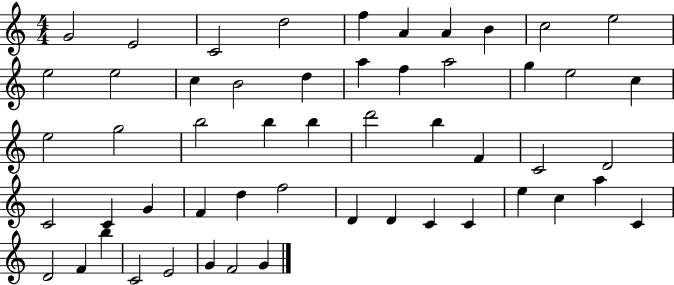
X:1
T:
M:4/4
L:1/8
K:C
G4 E4 | C4 d4 | f2 A2 A2 B2 | c4 e4 |
e4 e4 | c2 B4 d2 | a2 f2 a4 | g2 e4 c2 |
e4 g4 | b4 b2 b2 | d'4 b2 F2 | C4 D4 |
C4 C2 G2 | F2 d2 f4 | D2 D2 C2 C2 | e2 c2 a2 C2 |
D4 F2 b2 | C4 E4 | G2 F4 G2 |]